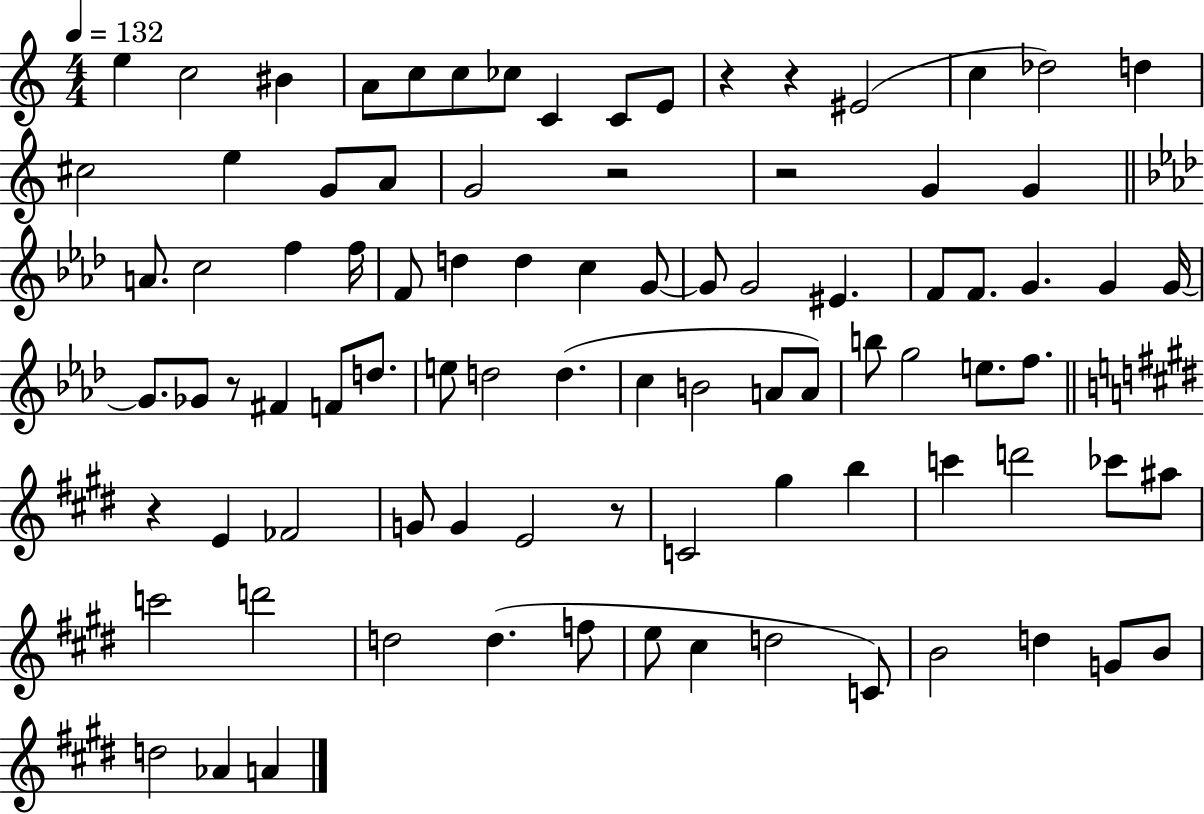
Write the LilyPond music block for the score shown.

{
  \clef treble
  \numericTimeSignature
  \time 4/4
  \key c \major
  \tempo 4 = 132
  e''4 c''2 bis'4 | a'8 c''8 c''8 ces''8 c'4 c'8 e'8 | r4 r4 eis'2( | c''4 des''2) d''4 | \break cis''2 e''4 g'8 a'8 | g'2 r2 | r2 g'4 g'4 | \bar "||" \break \key f \minor a'8. c''2 f''4 f''16 | f'8 d''4 d''4 c''4 g'8~ | g'8 g'2 eis'4. | f'8 f'8. g'4. g'4 g'16~ | \break g'8. ges'8 r8 fis'4 f'8 d''8. | e''8 d''2 d''4.( | c''4 b'2 a'8 a'8) | b''8 g''2 e''8. f''8. | \break \bar "||" \break \key e \major r4 e'4 fes'2 | g'8 g'4 e'2 r8 | c'2 gis''4 b''4 | c'''4 d'''2 ces'''8 ais''8 | \break c'''2 d'''2 | d''2 d''4.( f''8 | e''8 cis''4 d''2 c'8) | b'2 d''4 g'8 b'8 | \break d''2 aes'4 a'4 | \bar "|."
}